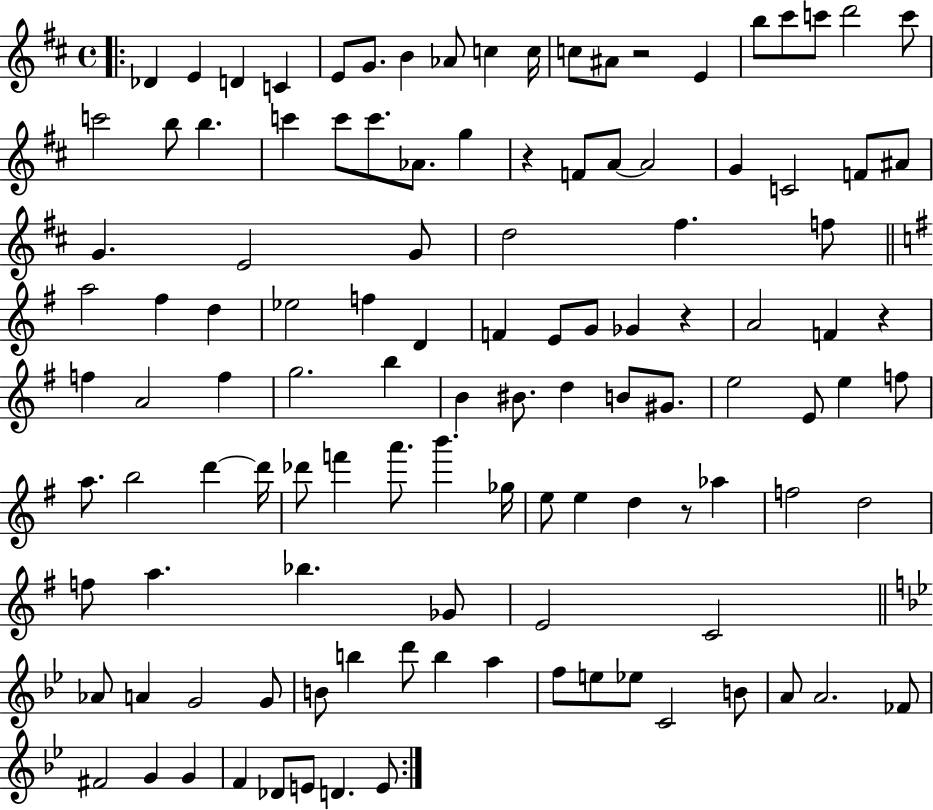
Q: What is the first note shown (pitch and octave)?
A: Db4